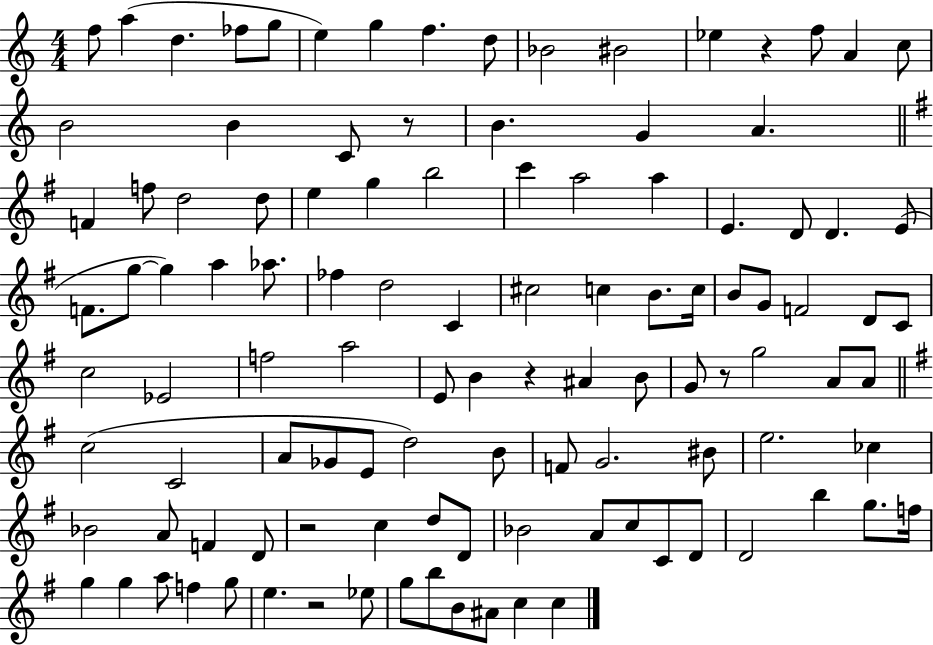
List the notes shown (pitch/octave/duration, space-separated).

F5/e A5/q D5/q. Fb5/e G5/e E5/q G5/q F5/q. D5/e Bb4/h B#4/h Eb5/q R/q F5/e A4/q C5/e B4/h B4/q C4/e R/e B4/q. G4/q A4/q. F4/q F5/e D5/h D5/e E5/q G5/q B5/h C6/q A5/h A5/q E4/q. D4/e D4/q. E4/e F4/e. G5/e G5/q A5/q Ab5/e. Fb5/q D5/h C4/q C#5/h C5/q B4/e. C5/s B4/e G4/e F4/h D4/e C4/e C5/h Eb4/h F5/h A5/h E4/e B4/q R/q A#4/q B4/e G4/e R/e G5/h A4/e A4/e C5/h C4/h A4/e Gb4/e E4/e D5/h B4/e F4/e G4/h. B#4/e E5/h. Cb5/q Bb4/h A4/e F4/q D4/e R/h C5/q D5/e D4/e Bb4/h A4/e C5/e C4/e D4/e D4/h B5/q G5/e. F5/s G5/q G5/q A5/e F5/q G5/e E5/q. R/h Eb5/e G5/e B5/e B4/e A#4/e C5/q C5/q